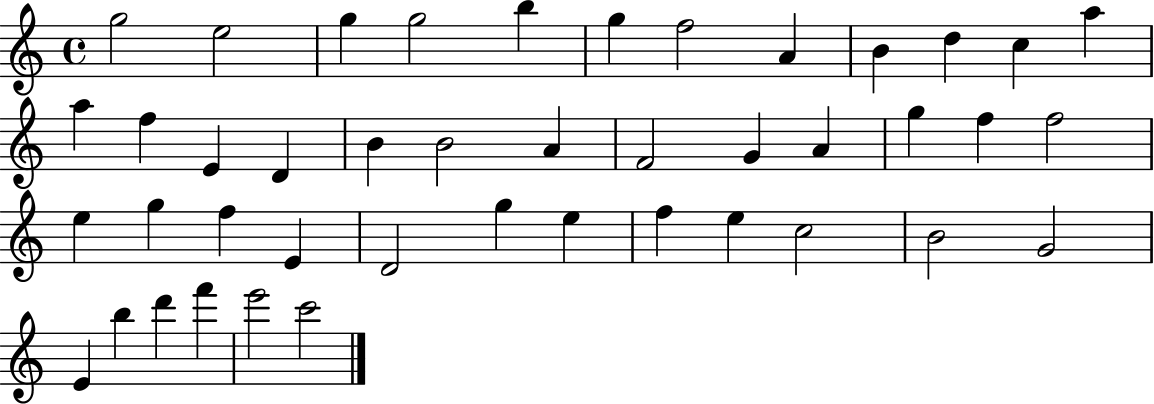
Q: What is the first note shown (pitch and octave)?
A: G5